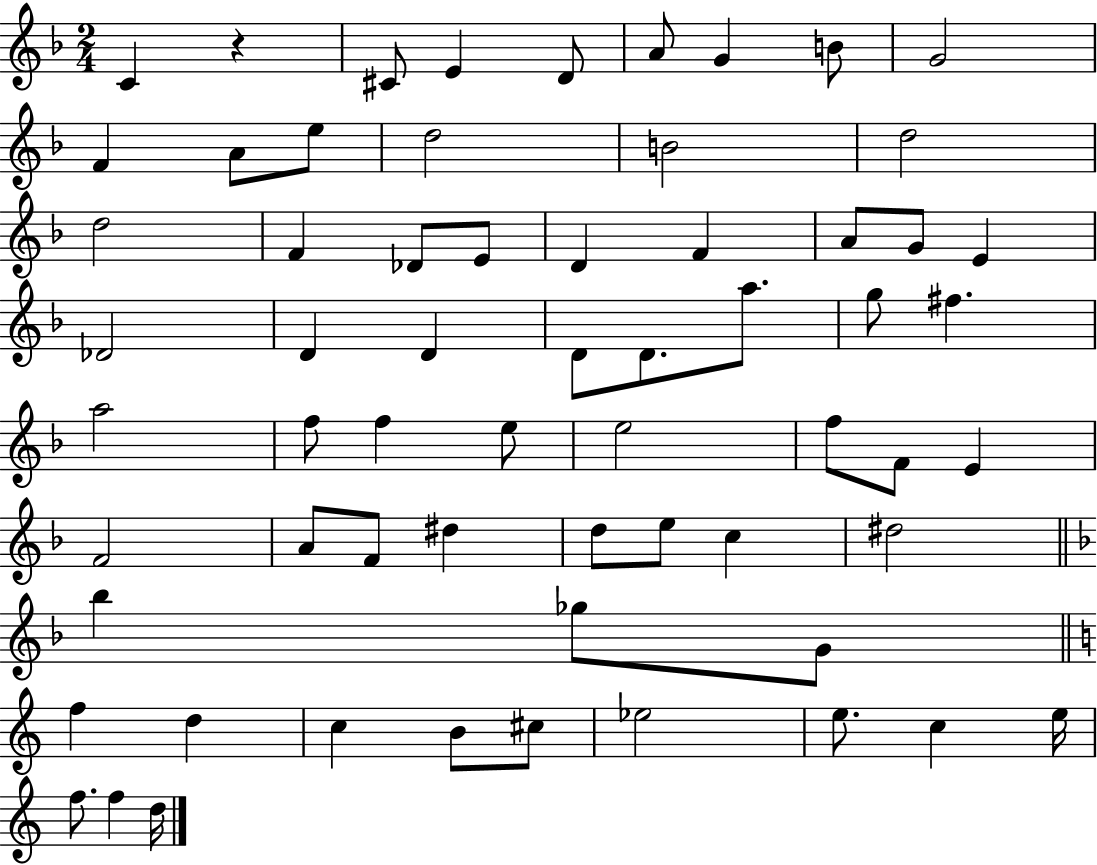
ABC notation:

X:1
T:
M:2/4
L:1/8
K:F
C2 z2 | ^C E2 D | A G2 =B | G4 |
F2 A e | d4 | =B4 | d4 |
d4 | F2 _D E | D2 F2 | A G E2 |
_D4 | D2 D2 | D D3/2 a3/2 | g ^f3 |
a4 | f f2 e | e4 | f F E2 |
F4 | A F ^d2 | d e c2 | ^d4 ||
K:Dm
b2 _g =G ||
K:C
f2 d2 | c2 B ^c | _e4 | e3/2 c2 e/2 |
f3/2 f2 d/2 |]